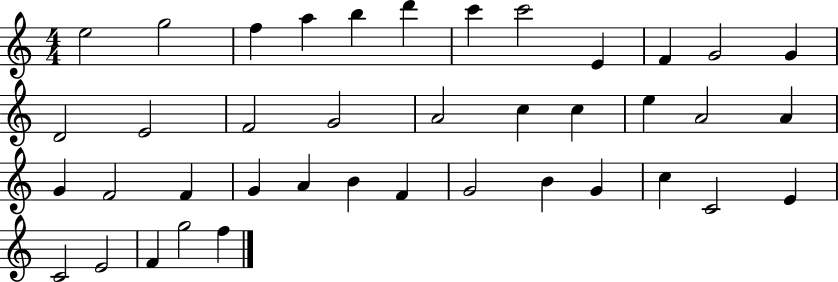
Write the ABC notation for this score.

X:1
T:
M:4/4
L:1/8
K:C
e4 g4 | f2 a2 b2 d'2 | c'2 c'4 E2 | F2 G4 G2 |
D4 E4 | F4 G4 | A4 c2 c2 | e2 A4 A2 |
G2 F4 F2 | G2 A2 B2 F2 | G4 B2 G2 | c2 C4 E2 |
C4 E4 | F2 g4 f2 |]